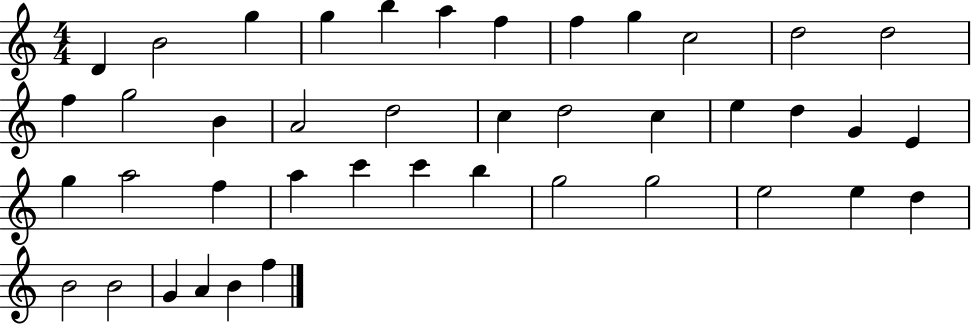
{
  \clef treble
  \numericTimeSignature
  \time 4/4
  \key c \major
  d'4 b'2 g''4 | g''4 b''4 a''4 f''4 | f''4 g''4 c''2 | d''2 d''2 | \break f''4 g''2 b'4 | a'2 d''2 | c''4 d''2 c''4 | e''4 d''4 g'4 e'4 | \break g''4 a''2 f''4 | a''4 c'''4 c'''4 b''4 | g''2 g''2 | e''2 e''4 d''4 | \break b'2 b'2 | g'4 a'4 b'4 f''4 | \bar "|."
}